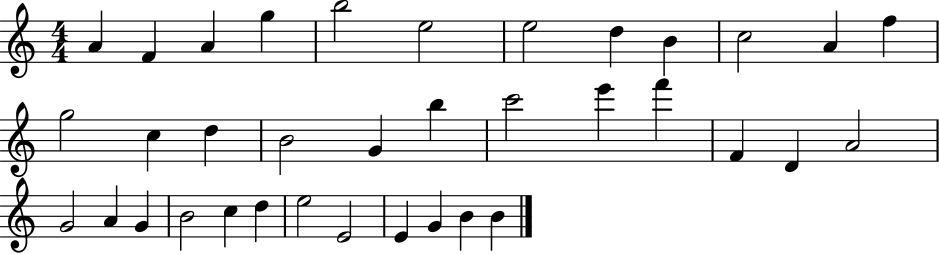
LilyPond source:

{
  \clef treble
  \numericTimeSignature
  \time 4/4
  \key c \major
  a'4 f'4 a'4 g''4 | b''2 e''2 | e''2 d''4 b'4 | c''2 a'4 f''4 | \break g''2 c''4 d''4 | b'2 g'4 b''4 | c'''2 e'''4 f'''4 | f'4 d'4 a'2 | \break g'2 a'4 g'4 | b'2 c''4 d''4 | e''2 e'2 | e'4 g'4 b'4 b'4 | \break \bar "|."
}